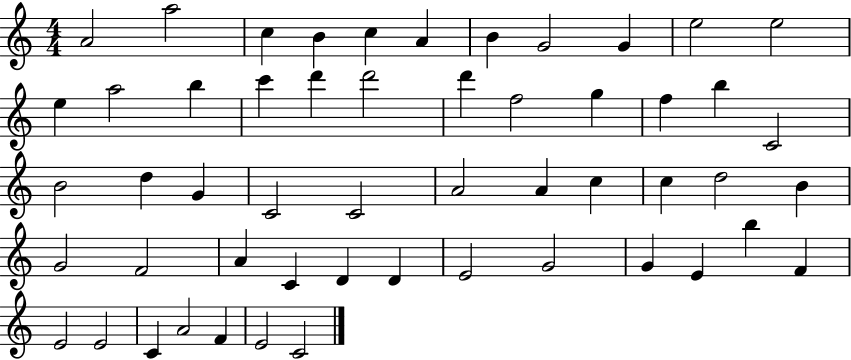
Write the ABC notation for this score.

X:1
T:
M:4/4
L:1/8
K:C
A4 a4 | c2 B2 c2 A2 | B2 G4 G2 | e4 e4 |
e2 a4 b2 | c'2 d'2 d'4 | d'2 f4 g2 | f2 b2 C4 |
B4 d2 G2 | C4 C4 | A4 A2 c2 | c2 d4 B2 |
G4 F4 | A2 C2 D2 D2 | E4 G4 | G2 E2 b2 F2 |
E4 E4 | C2 A4 F2 | E4 C4 |]